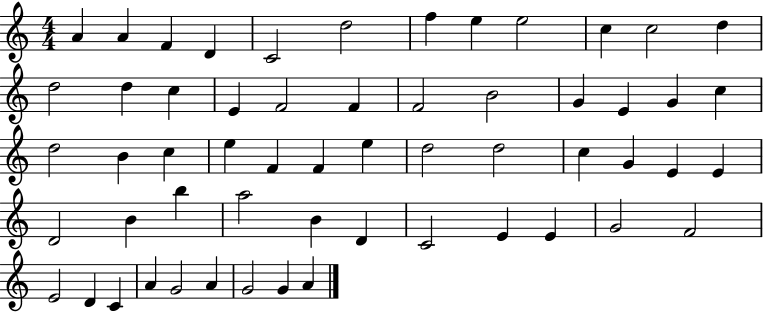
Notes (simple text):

A4/q A4/q F4/q D4/q C4/h D5/h F5/q E5/q E5/h C5/q C5/h D5/q D5/h D5/q C5/q E4/q F4/h F4/q F4/h B4/h G4/q E4/q G4/q C5/q D5/h B4/q C5/q E5/q F4/q F4/q E5/q D5/h D5/h C5/q G4/q E4/q E4/q D4/h B4/q B5/q A5/h B4/q D4/q C4/h E4/q E4/q G4/h F4/h E4/h D4/q C4/q A4/q G4/h A4/q G4/h G4/q A4/q